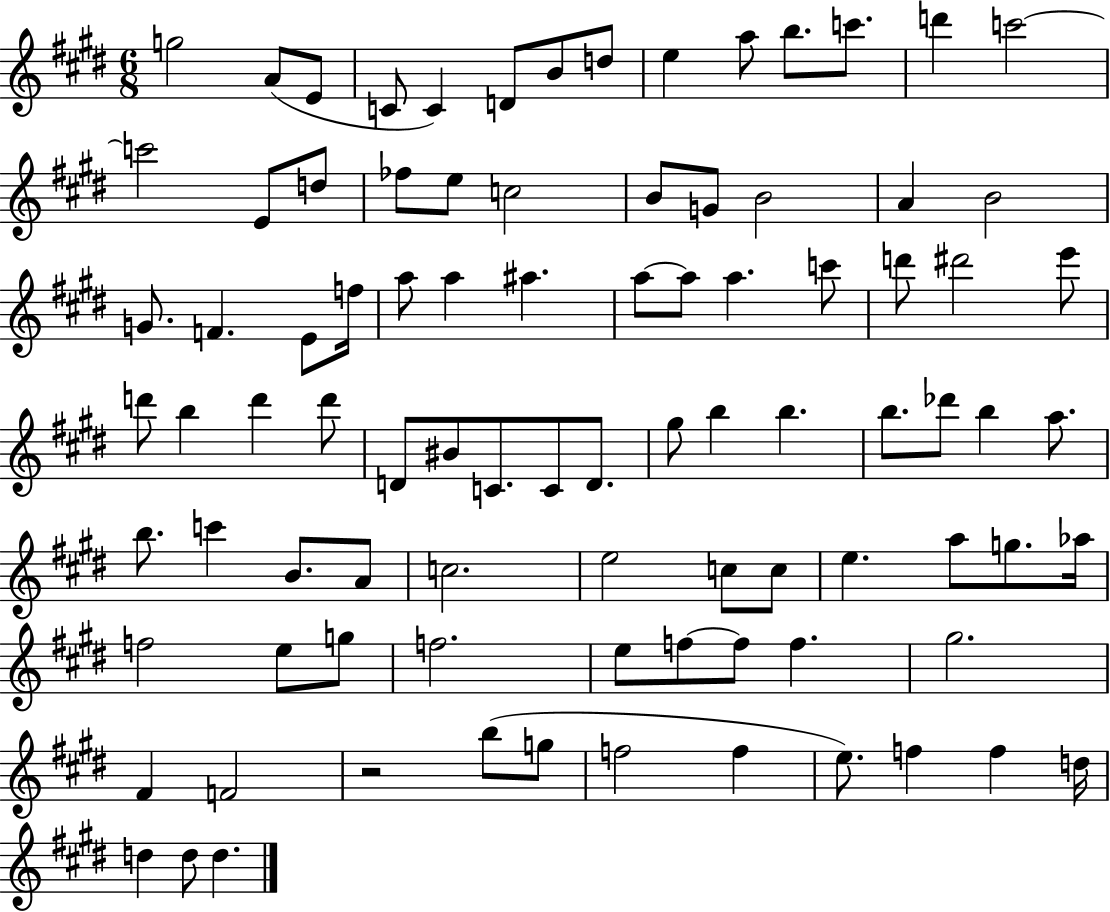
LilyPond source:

{
  \clef treble
  \numericTimeSignature
  \time 6/8
  \key e \major
  g''2 a'8( e'8 | c'8 c'4) d'8 b'8 d''8 | e''4 a''8 b''8. c'''8. | d'''4 c'''2~ | \break c'''2 e'8 d''8 | fes''8 e''8 c''2 | b'8 g'8 b'2 | a'4 b'2 | \break g'8. f'4. e'8 f''16 | a''8 a''4 ais''4. | a''8~ a''8 a''4. c'''8 | d'''8 dis'''2 e'''8 | \break d'''8 b''4 d'''4 d'''8 | d'8 bis'8 c'8. c'8 d'8. | gis''8 b''4 b''4. | b''8. des'''8 b''4 a''8. | \break b''8. c'''4 b'8. a'8 | c''2. | e''2 c''8 c''8 | e''4. a''8 g''8. aes''16 | \break f''2 e''8 g''8 | f''2. | e''8 f''8~ f''8 f''4. | gis''2. | \break fis'4 f'2 | r2 b''8( g''8 | f''2 f''4 | e''8.) f''4 f''4 d''16 | \break d''4 d''8 d''4. | \bar "|."
}